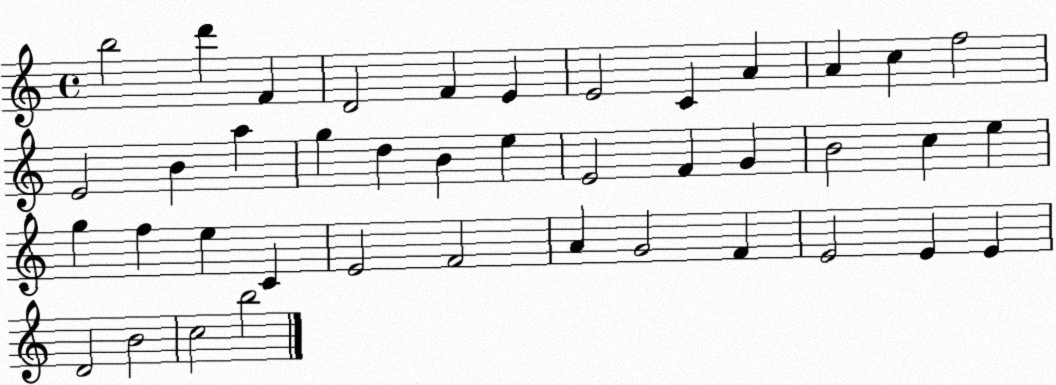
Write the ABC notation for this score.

X:1
T:
M:C
L:1/8
K:C
b4 d'2 F2 | D4 F2 E2 | E4 C2 A2 | A2 c2 f4 |
E4 B2 a2 | g2 d2 B2 e2 | E4 F2 G2 | B4 c2 e2 |
g2 f2 e2 C2 | E4 F4 | A2 G4 F2 | E4 E2 E2 |
D4 B4 | c4 b4 |]